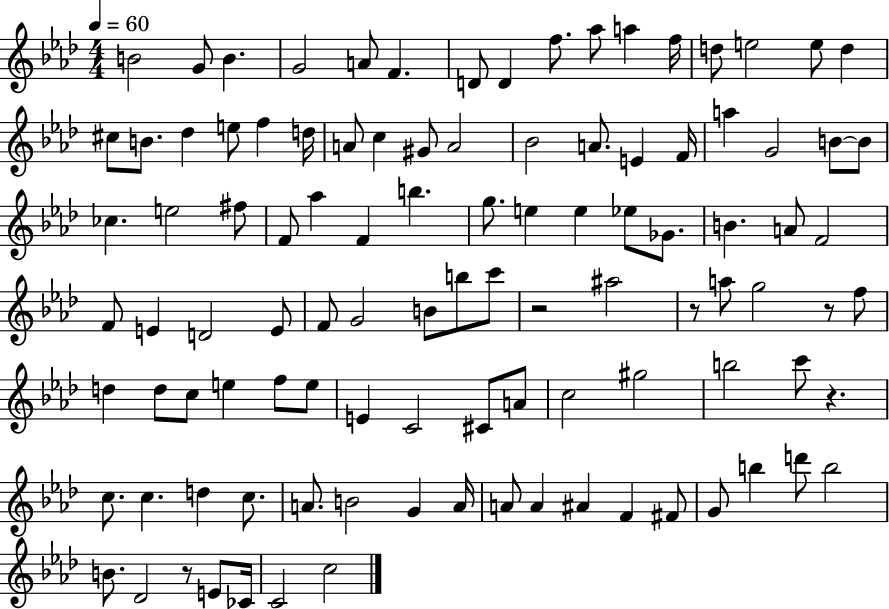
{
  \clef treble
  \numericTimeSignature
  \time 4/4
  \key aes \major
  \tempo 4 = 60
  b'2 g'8 b'4. | g'2 a'8 f'4. | d'8 d'4 f''8. aes''8 a''4 f''16 | d''8 e''2 e''8 d''4 | \break cis''8 b'8. des''4 e''8 f''4 d''16 | a'8 c''4 gis'8 a'2 | bes'2 a'8. e'4 f'16 | a''4 g'2 b'8~ b'8 | \break ces''4. e''2 fis''8 | f'8 aes''4 f'4 b''4. | g''8. e''4 e''4 ees''8 ges'8. | b'4. a'8 f'2 | \break f'8 e'4 d'2 e'8 | f'8 g'2 b'8 b''8 c'''8 | r2 ais''2 | r8 a''8 g''2 r8 f''8 | \break d''4 d''8 c''8 e''4 f''8 e''8 | e'4 c'2 cis'8 a'8 | c''2 gis''2 | b''2 c'''8 r4. | \break c''8. c''4. d''4 c''8. | a'8. b'2 g'4 a'16 | a'8 a'4 ais'4 f'4 fis'8 | g'8 b''4 d'''8 b''2 | \break b'8. des'2 r8 e'8 ces'16 | c'2 c''2 | \bar "|."
}